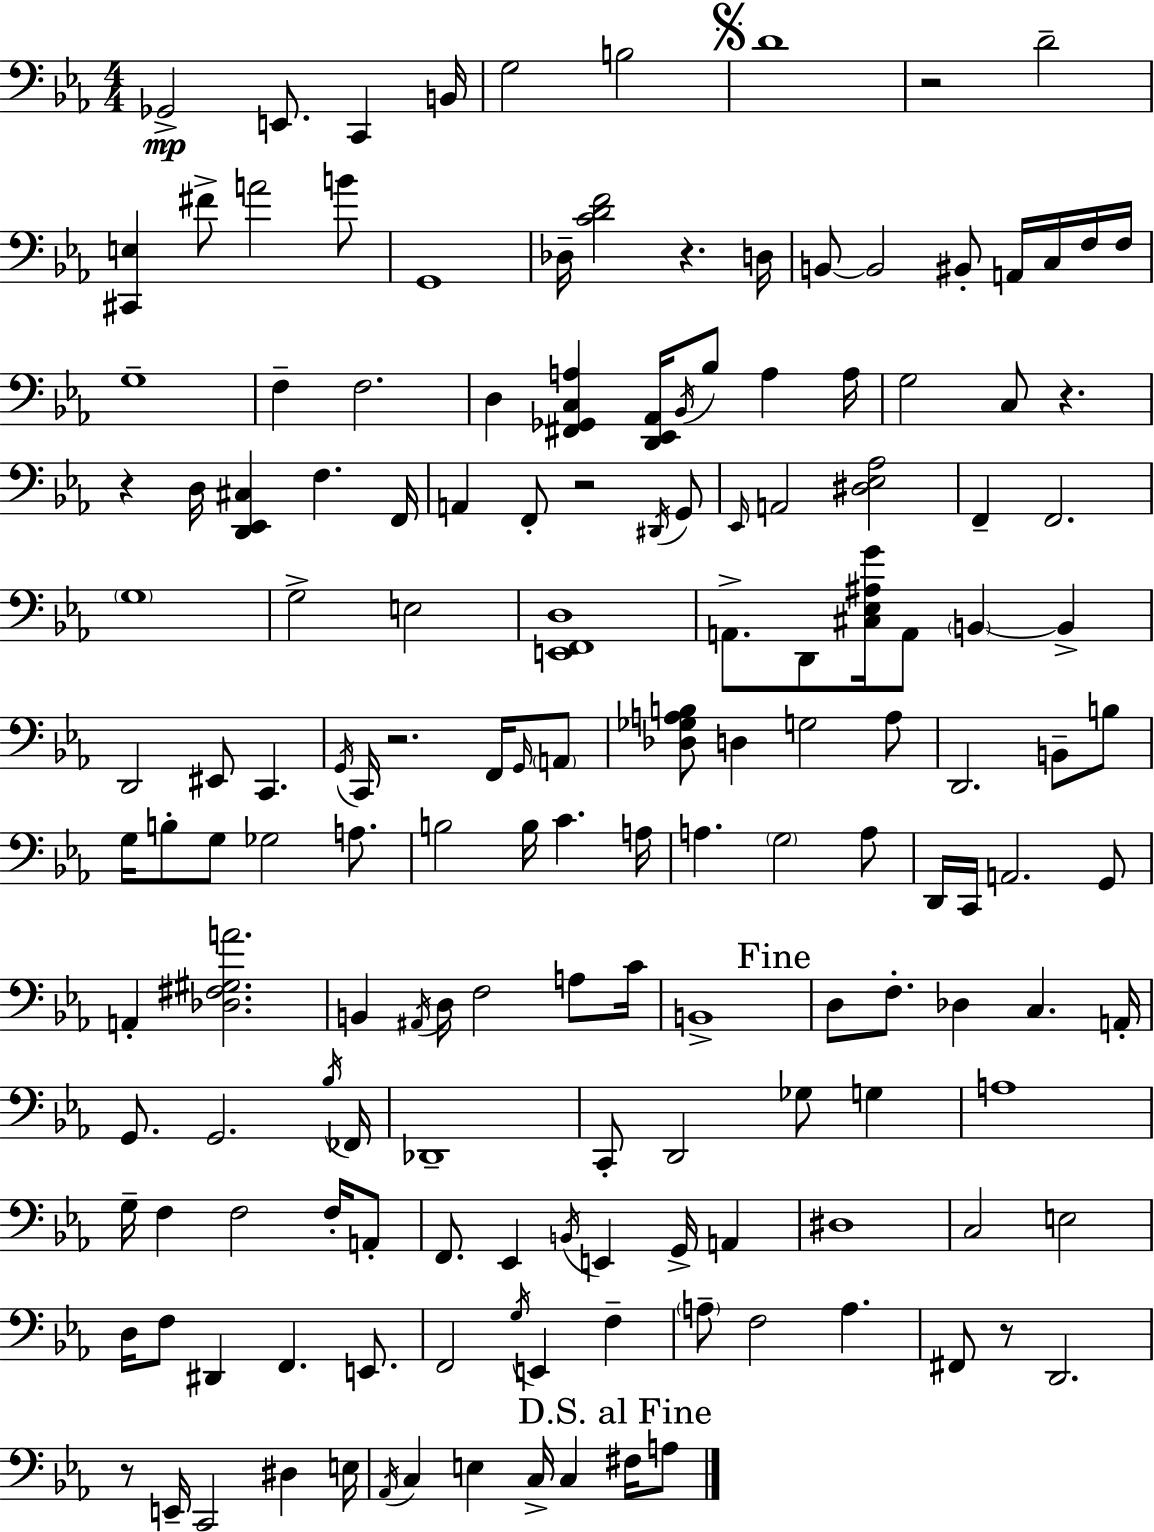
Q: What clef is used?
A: bass